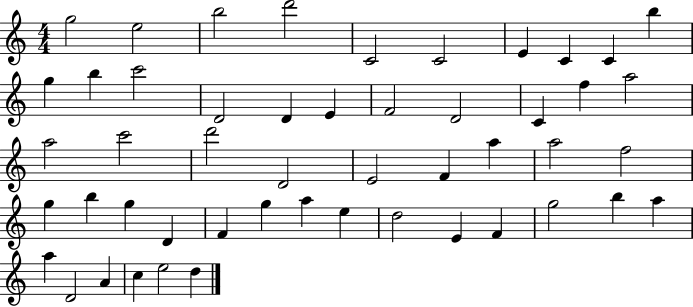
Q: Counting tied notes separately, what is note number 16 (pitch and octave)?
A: E4